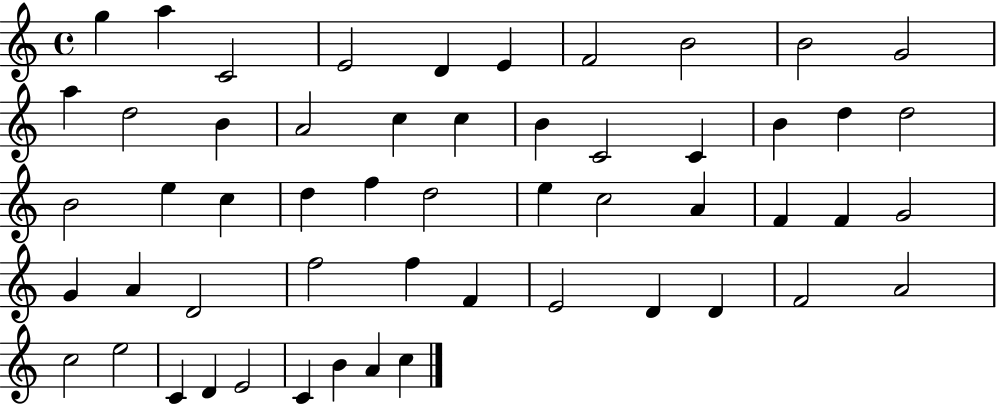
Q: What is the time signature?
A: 4/4